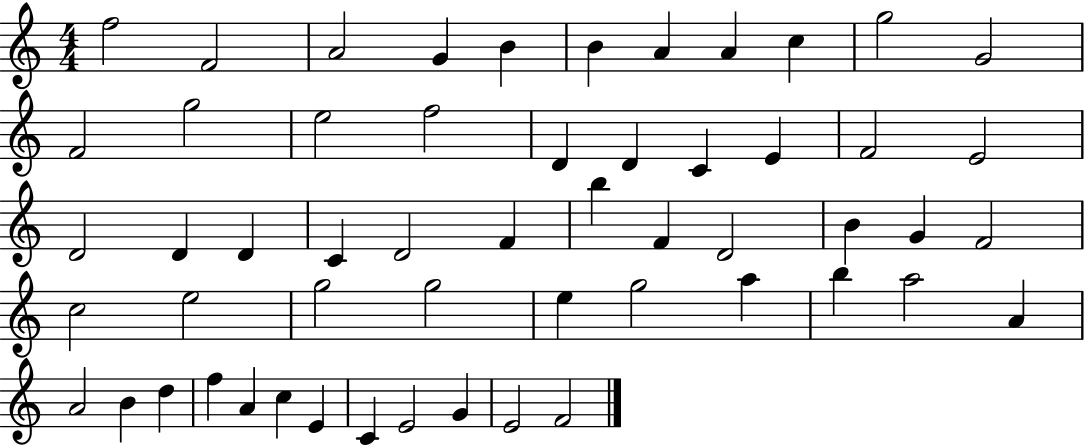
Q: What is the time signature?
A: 4/4